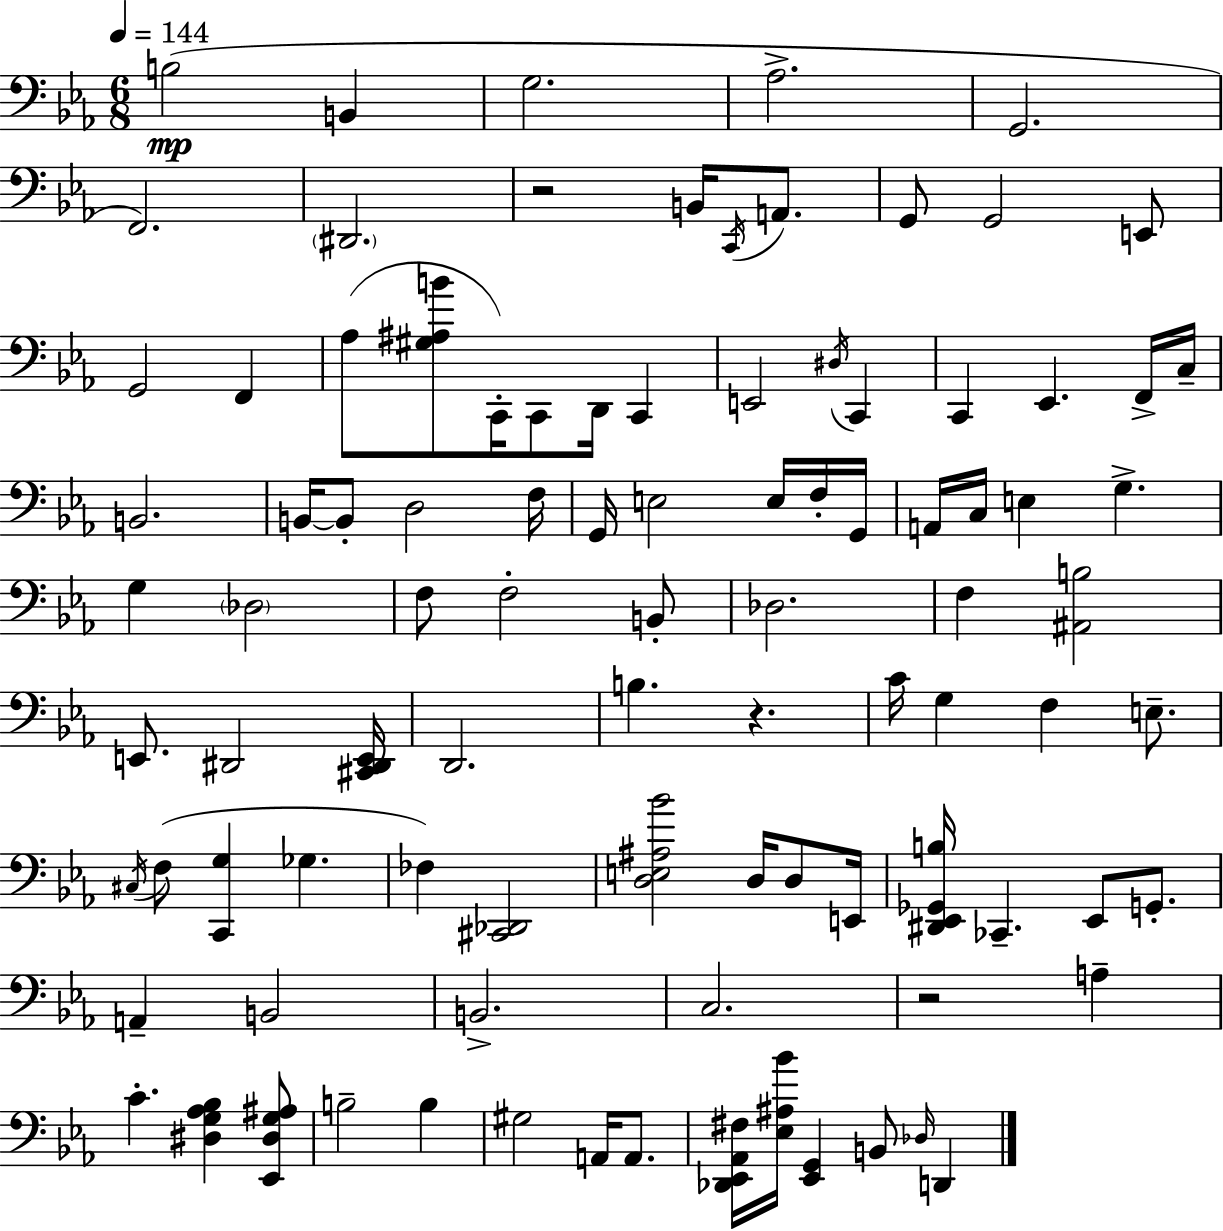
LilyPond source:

{
  \clef bass
  \numericTimeSignature
  \time 6/8
  \key c \minor
  \tempo 4 = 144
  b2(\mp b,4 | g2. | aes2.-> | g,2. | \break f,2.) | \parenthesize dis,2. | r2 b,16 \acciaccatura { c,16 } a,8. | g,8 g,2 e,8 | \break g,2 f,4 | aes8( <gis ais b'>8 c,16-.) c,8 d,16 c,4 | e,2 \acciaccatura { dis16 } c,4 | c,4 ees,4. f,16-> c16-- | \break b,2. | b,16~ b,8-. d2 f16 | g,16 e2 e16 f16-. g,16 | a,16 c16 e4 g4.-> | \break g4 \parenthesize des2 | f8 f2-. b,8-. | des2. | f4 <ais, b>2 | \break e,8. dis,2 <cis, dis, e,>16 | d,2. | b4. r4. | c'16 g4 f4 e8.-- | \break \acciaccatura { cis16 }( f8 <c, g>4 ges4. | fes4) <cis, des,>2 | <d e ais bes'>2 d16 d8 e,16 | <dis, ees, ges, b>16 ces,4.-- ees,8 g,8.-. | \break a,4-- b,2 | b,2.-> | c2. | r2 a4-- | \break c'4.-. <dis g aes bes>4 <ees, dis g ais>8 | b2-- b4 | gis2 a,16 a,8. | <des, ees, aes, fis>16 <ees ais bes'>16 <ees, g,>4 b,8 \grace { des16 } d,4 | \break \bar "|."
}